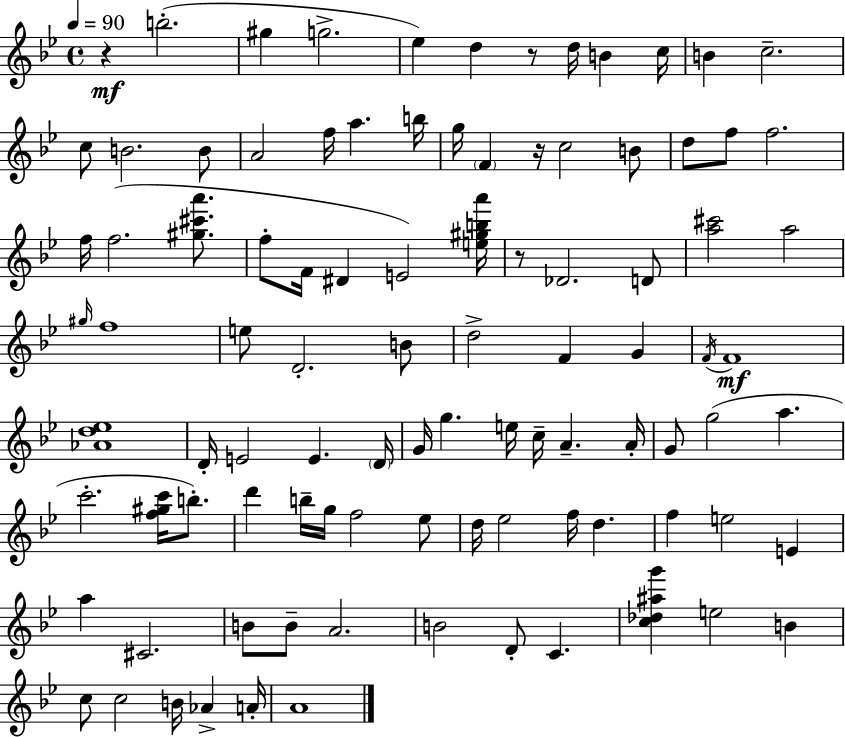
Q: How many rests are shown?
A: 4